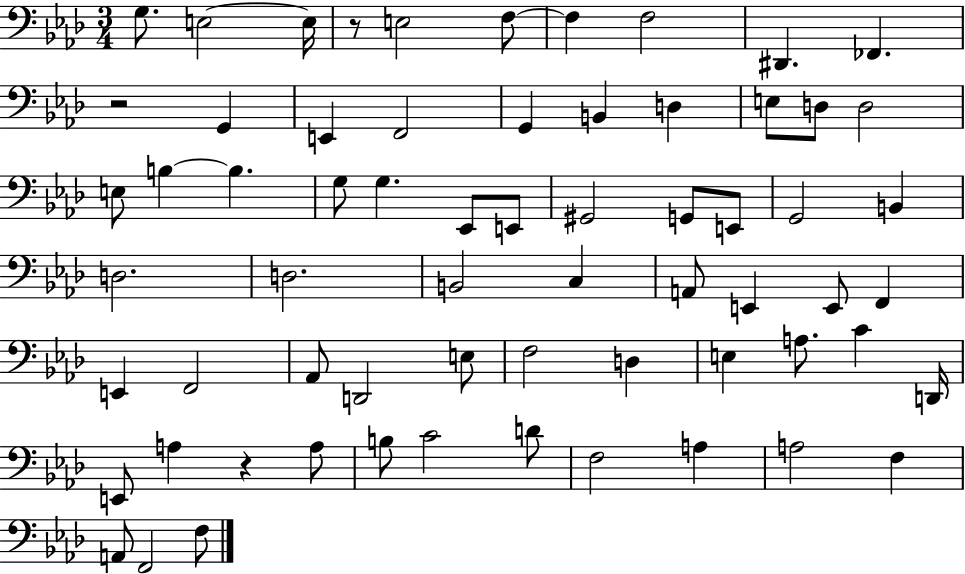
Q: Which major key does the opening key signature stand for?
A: Ab major